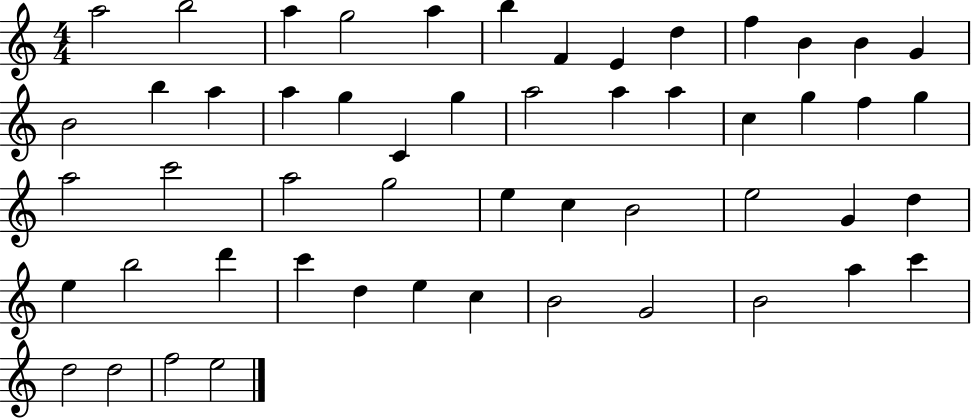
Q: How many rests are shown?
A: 0